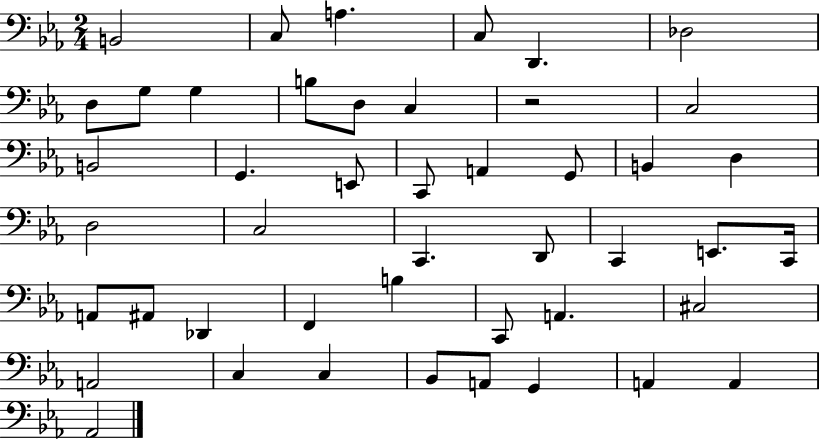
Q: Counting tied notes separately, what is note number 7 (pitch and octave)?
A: D3